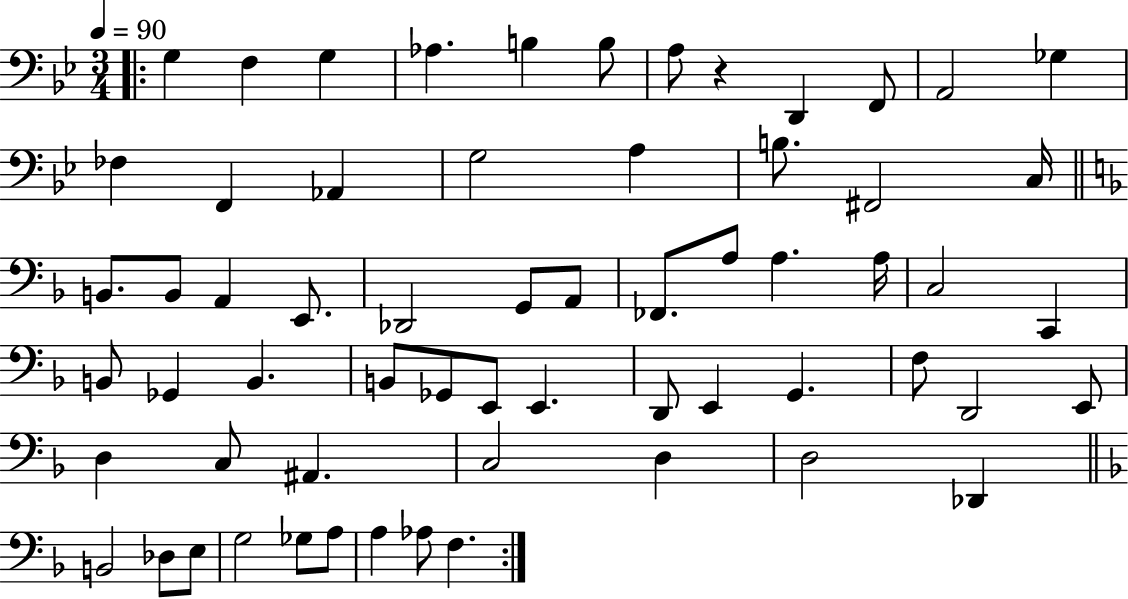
X:1
T:
M:3/4
L:1/8
Q:1/4=90
K:Bb clef=bass
|: G,2 F,2 G,2 | _A,3 =B,2 =B, | A, z2 D,,2 F,, | A,,4 _G,2 |
_F,2 =F,,2 _A,,2 | G,4 A,2 | =B,3/2 ^F,,4 C,/2 ||
K:F clef=bass
=B,,3/2 =B,, A,,2 E,,3/2 | _D,,4 G,, A,, | _F,,3/2 A, A,3 A,/2 | C,4 C,,2 |
=B,, _G,,2 =B,,3 | =B,, _G,, E,, E,,3 | D,, E,,2 G,,3 | F, D,,4 E,, |
D,2 C, ^A,,3 | C,4 D,2 | D,4 _D,,2 ||
K:Dm clef=bass
=B,,4 _D, E, | G,4 _G, A, | A,2 _A, F,3 :|